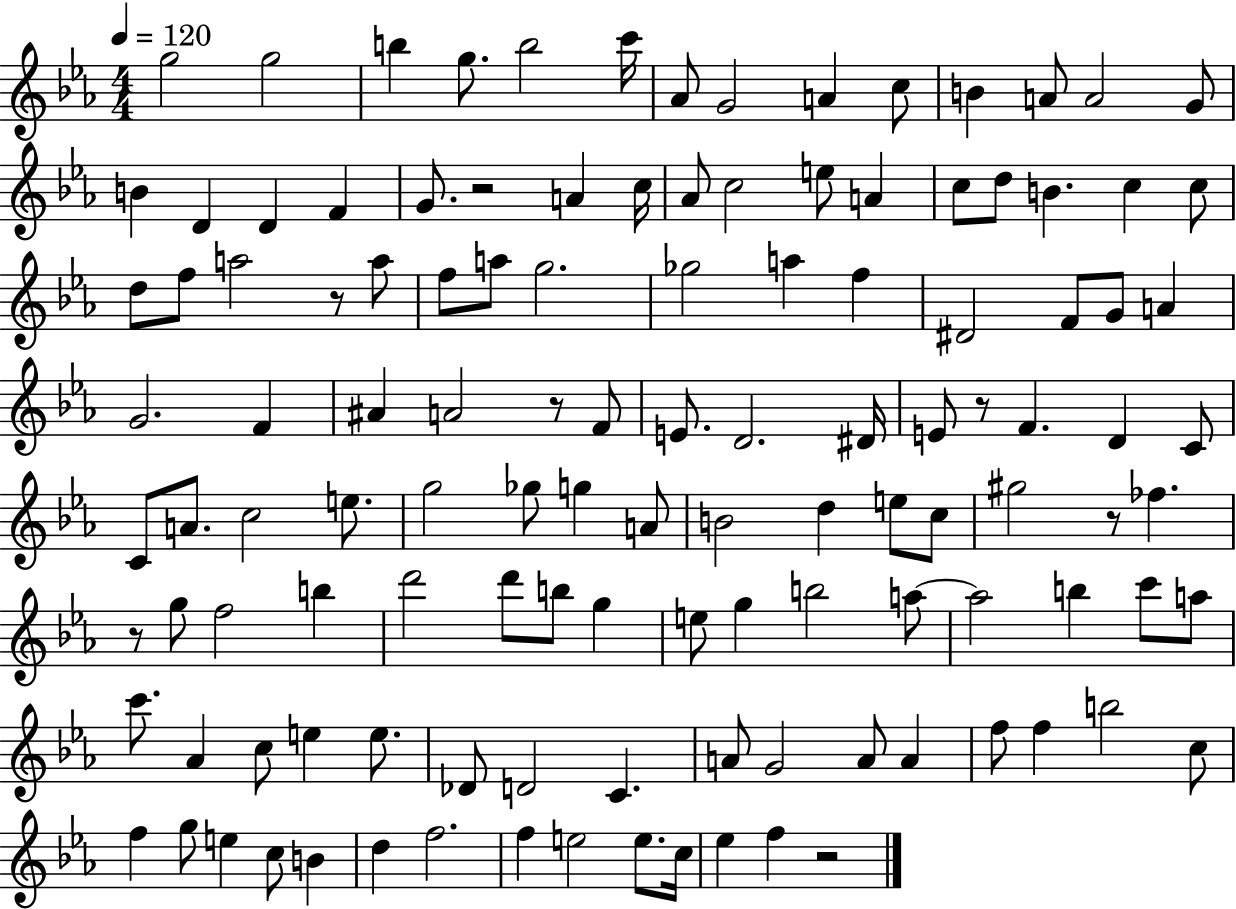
{
  \clef treble
  \numericTimeSignature
  \time 4/4
  \key ees \major
  \tempo 4 = 120
  g''2 g''2 | b''4 g''8. b''2 c'''16 | aes'8 g'2 a'4 c''8 | b'4 a'8 a'2 g'8 | \break b'4 d'4 d'4 f'4 | g'8. r2 a'4 c''16 | aes'8 c''2 e''8 a'4 | c''8 d''8 b'4. c''4 c''8 | \break d''8 f''8 a''2 r8 a''8 | f''8 a''8 g''2. | ges''2 a''4 f''4 | dis'2 f'8 g'8 a'4 | \break g'2. f'4 | ais'4 a'2 r8 f'8 | e'8. d'2. dis'16 | e'8 r8 f'4. d'4 c'8 | \break c'8 a'8. c''2 e''8. | g''2 ges''8 g''4 a'8 | b'2 d''4 e''8 c''8 | gis''2 r8 fes''4. | \break r8 g''8 f''2 b''4 | d'''2 d'''8 b''8 g''4 | e''8 g''4 b''2 a''8~ | a''2 b''4 c'''8 a''8 | \break c'''8. aes'4 c''8 e''4 e''8. | des'8 d'2 c'4. | a'8 g'2 a'8 a'4 | f''8 f''4 b''2 c''8 | \break f''4 g''8 e''4 c''8 b'4 | d''4 f''2. | f''4 e''2 e''8. c''16 | ees''4 f''4 r2 | \break \bar "|."
}